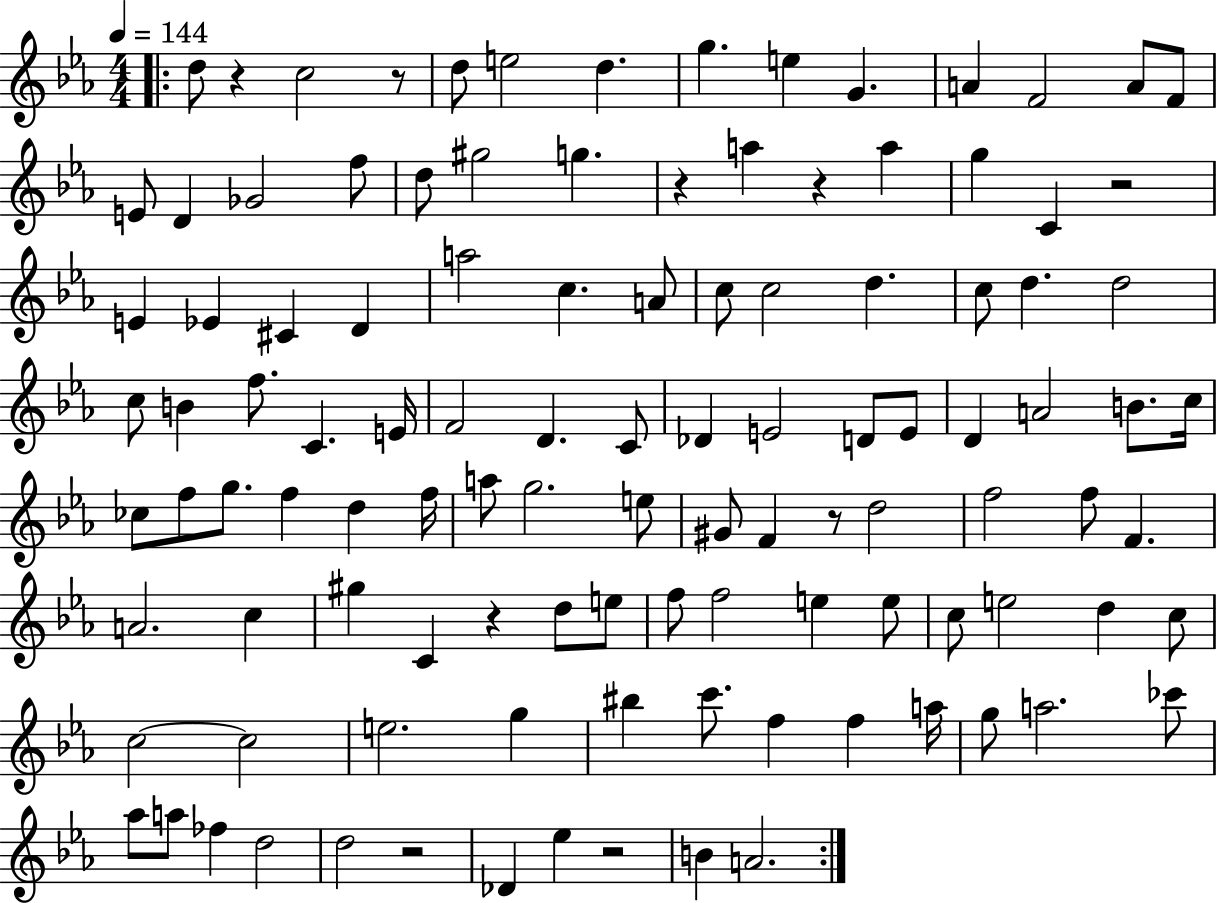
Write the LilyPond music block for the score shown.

{
  \clef treble
  \numericTimeSignature
  \time 4/4
  \key ees \major
  \tempo 4 = 144
  \repeat volta 2 { \bar ".|:" d''8 r4 c''2 r8 | d''8 e''2 d''4. | g''4. e''4 g'4. | a'4 f'2 a'8 f'8 | \break e'8 d'4 ges'2 f''8 | d''8 gis''2 g''4. | r4 a''4 r4 a''4 | g''4 c'4 r2 | \break e'4 ees'4 cis'4 d'4 | a''2 c''4. a'8 | c''8 c''2 d''4. | c''8 d''4. d''2 | \break c''8 b'4 f''8. c'4. e'16 | f'2 d'4. c'8 | des'4 e'2 d'8 e'8 | d'4 a'2 b'8. c''16 | \break ces''8 f''8 g''8. f''4 d''4 f''16 | a''8 g''2. e''8 | gis'8 f'4 r8 d''2 | f''2 f''8 f'4. | \break a'2. c''4 | gis''4 c'4 r4 d''8 e''8 | f''8 f''2 e''4 e''8 | c''8 e''2 d''4 c''8 | \break c''2~ c''2 | e''2. g''4 | bis''4 c'''8. f''4 f''4 a''16 | g''8 a''2. ces'''8 | \break aes''8 a''8 fes''4 d''2 | d''2 r2 | des'4 ees''4 r2 | b'4 a'2. | \break }
}